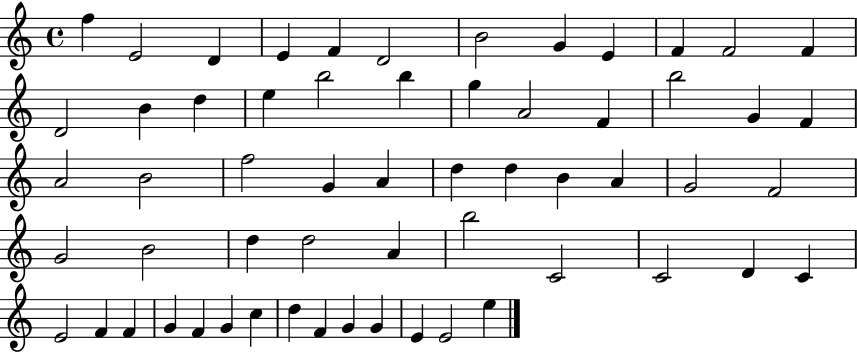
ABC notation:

X:1
T:
M:C
L:1/8
K:C
f2 E4 D2 | E2 F2 D4 | B4 G2 E2 | F2 F4 F2 |
D4 B2 d2 | e2 b4 b2 | g2 A4 F2 | b4 G2 F2 |
A4 B4 | f4 G2 A2 | d2 d2 B2 A2 | G4 F4 |
G4 B4 | d2 d4 A2 | b4 C4 | C4 D2 C2 |
E4 F2 F2 | G2 F2 G2 c2 | d2 F2 G2 G2 | E2 E4 e2 |]